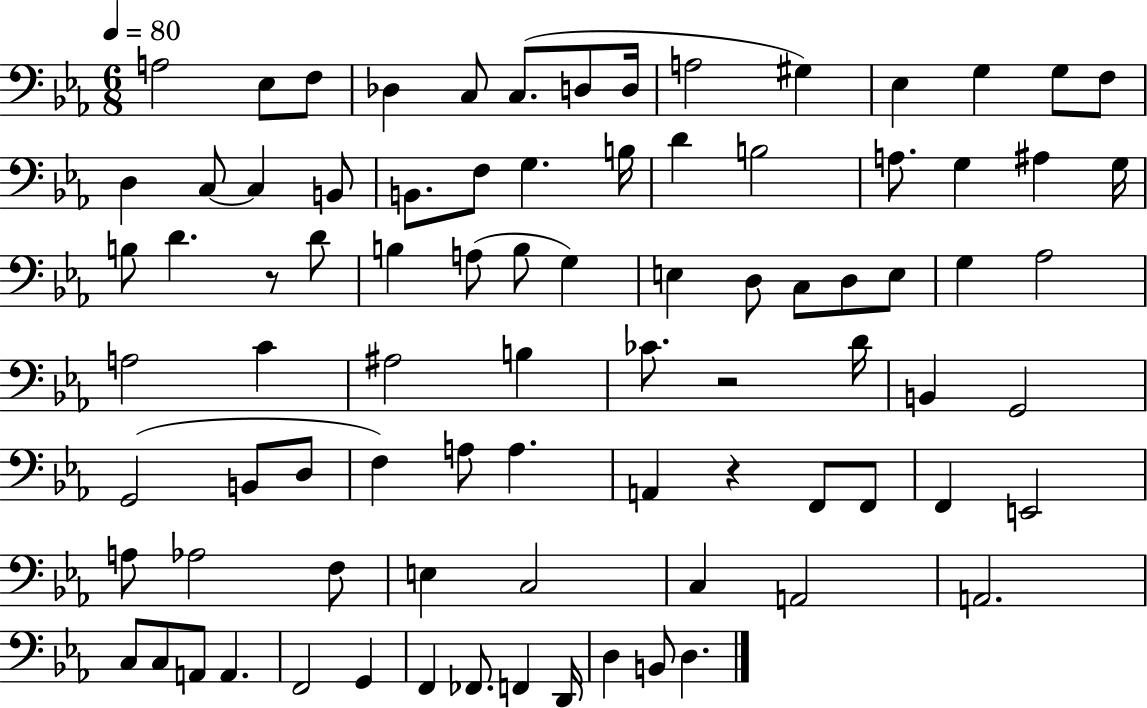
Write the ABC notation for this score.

X:1
T:
M:6/8
L:1/8
Q:1/4=80
K:Eb clef=bass
=A,4 E, F, | _D,2 C, (C,3/2 =D, =D,/2 | =A,4 ^G,2) | E,2 G,2 G, F, |
D,2 C,- C,2 =B,, | =B,,3/2 F, G,3 =B,/2 | D2 =B,4 | =A,3/2 G,2 ^A,2 G,/2 |
=B, D3 z D | =B,2 (=A, =B, G,2) | =E,2 D, C, D, =E, | G,2 A,4 |
=A,4 C2 | ^A,4 =B,2 | _C3/2 z4 D/2 | =B,,2 G,,4 |
(G,,4 =B,, D, | F,2) =A, =A,3 | =A,,2 z2 F,, F,, | F,,2 =E,,4 |
=A, _A,4 F, | =E,2 C,4 | C,2 =A,,4 | =A,,6 |
C, C, =A,, =A,,3 | F,,4 G,,2 | F,,2 _F,,3/2 =F,,2 D,,/2 | D,2 =B,, D,3 |]